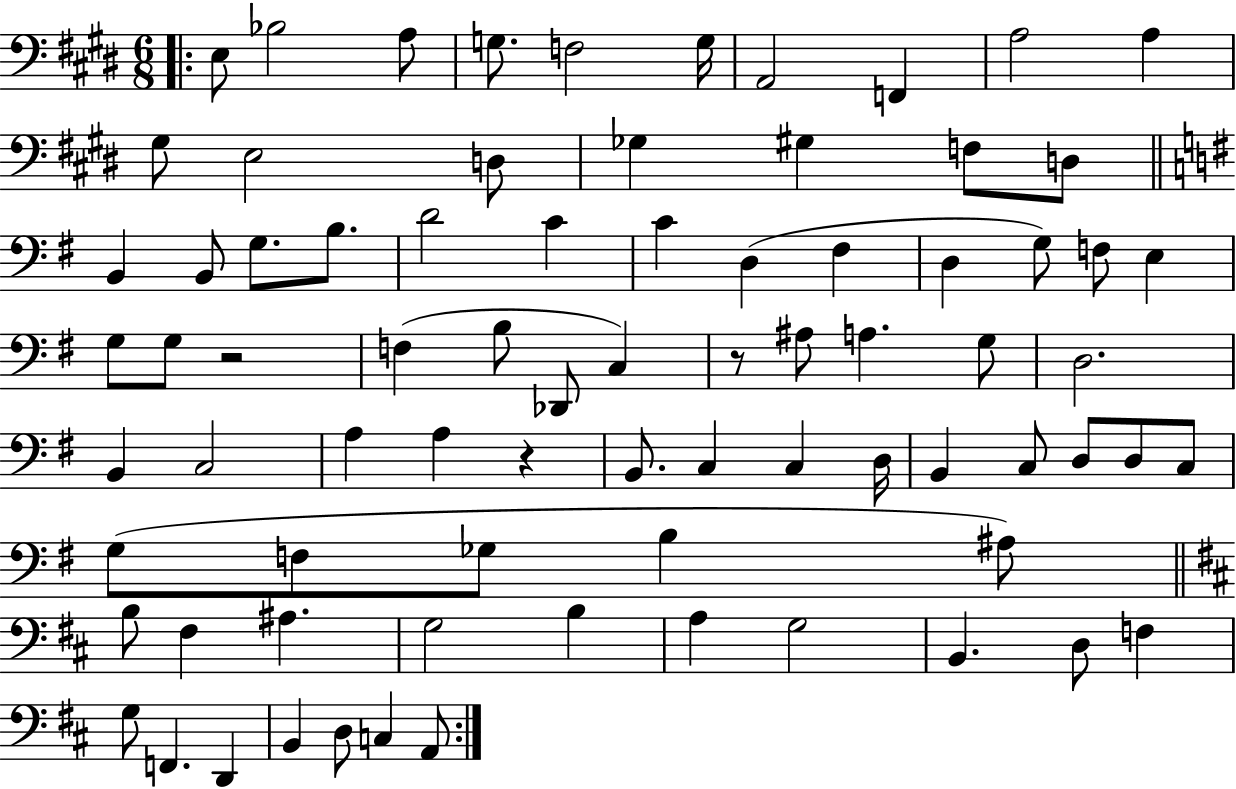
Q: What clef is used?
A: bass